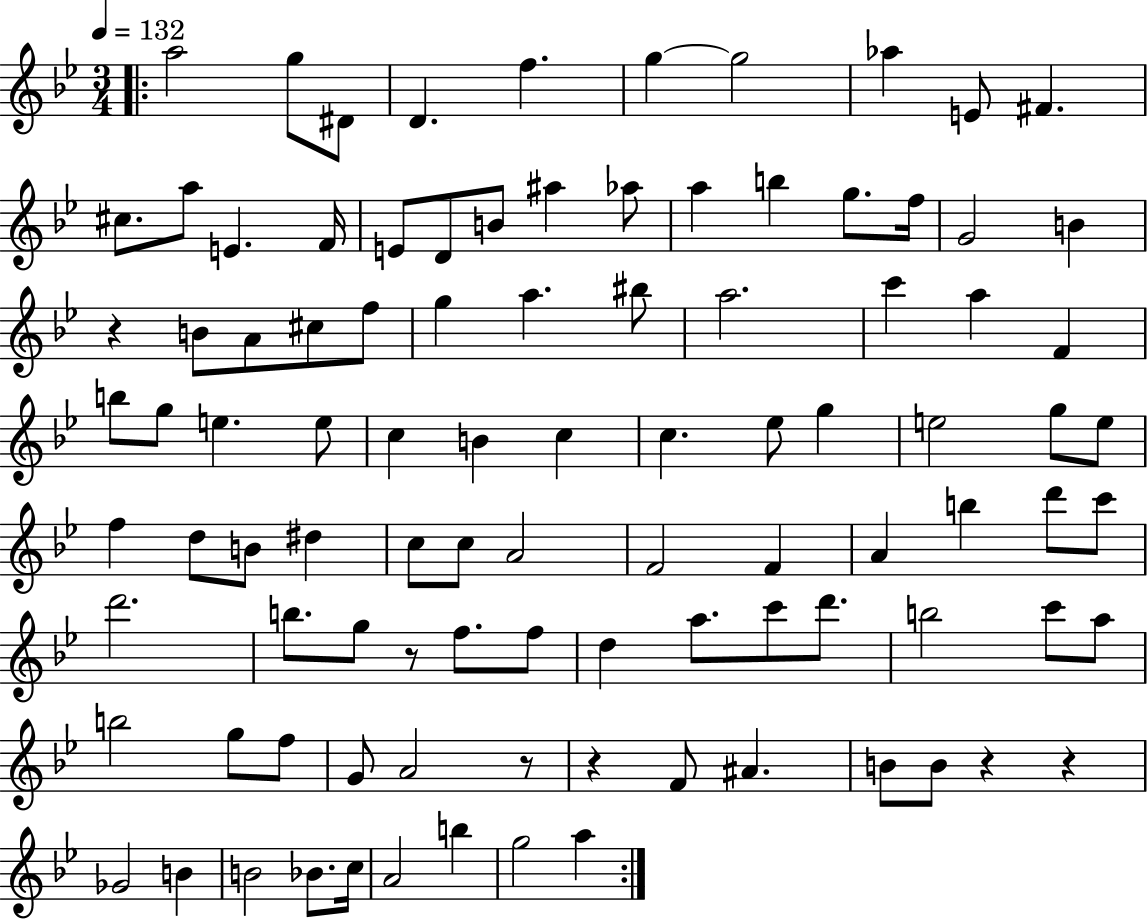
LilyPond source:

{
  \clef treble
  \numericTimeSignature
  \time 3/4
  \key bes \major
  \tempo 4 = 132
  \repeat volta 2 { \bar ".|:" a''2 g''8 dis'8 | d'4. f''4. | g''4~ g''2 | aes''4 e'8 fis'4. | \break cis''8. a''8 e'4. f'16 | e'8 d'8 b'8 ais''4 aes''8 | a''4 b''4 g''8. f''16 | g'2 b'4 | \break r4 b'8 a'8 cis''8 f''8 | g''4 a''4. bis''8 | a''2. | c'''4 a''4 f'4 | \break b''8 g''8 e''4. e''8 | c''4 b'4 c''4 | c''4. ees''8 g''4 | e''2 g''8 e''8 | \break f''4 d''8 b'8 dis''4 | c''8 c''8 a'2 | f'2 f'4 | a'4 b''4 d'''8 c'''8 | \break d'''2. | b''8. g''8 r8 f''8. f''8 | d''4 a''8. c'''8 d'''8. | b''2 c'''8 a''8 | \break b''2 g''8 f''8 | g'8 a'2 r8 | r4 f'8 ais'4. | b'8 b'8 r4 r4 | \break ges'2 b'4 | b'2 bes'8. c''16 | a'2 b''4 | g''2 a''4 | \break }
}